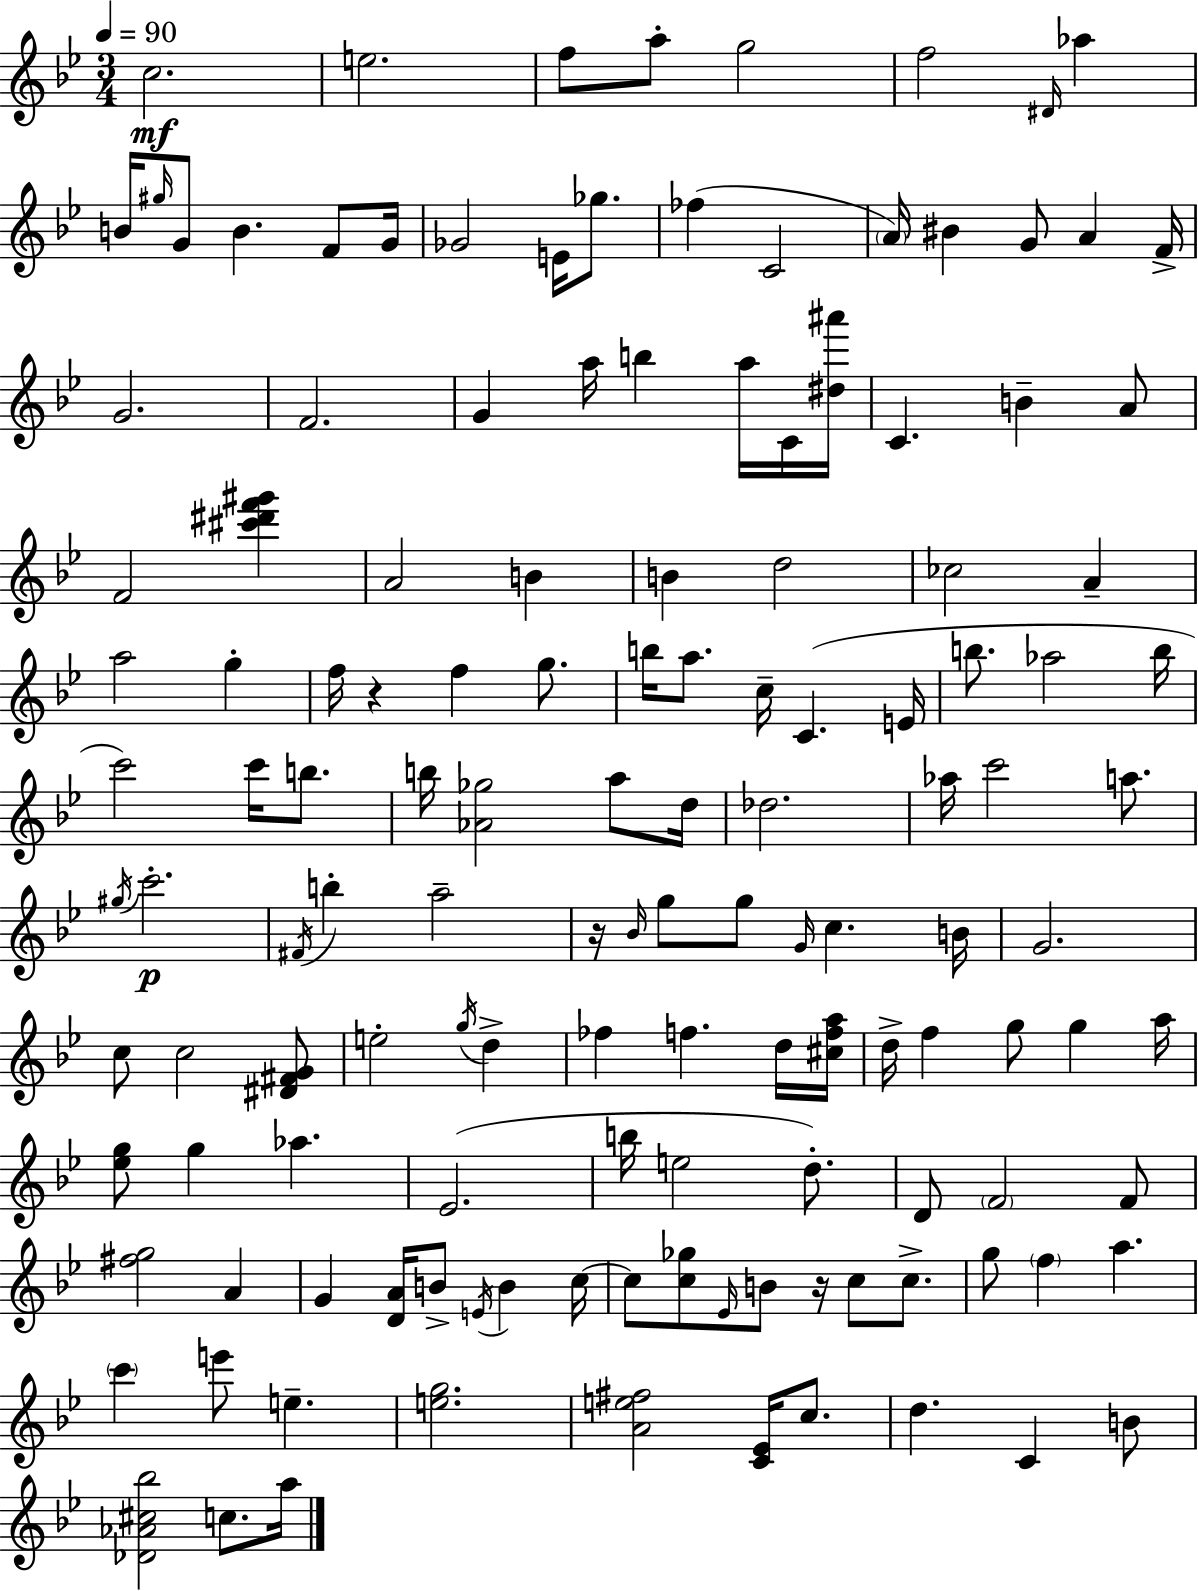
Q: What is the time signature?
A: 3/4